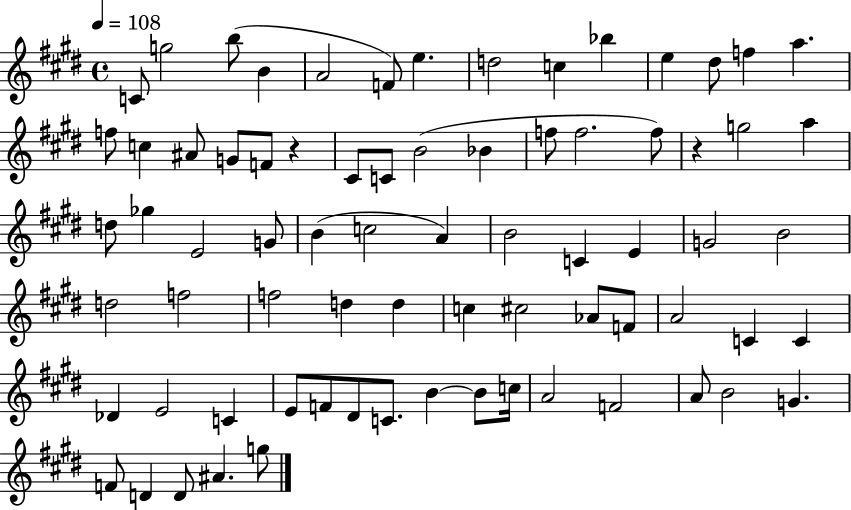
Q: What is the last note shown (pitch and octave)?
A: G5